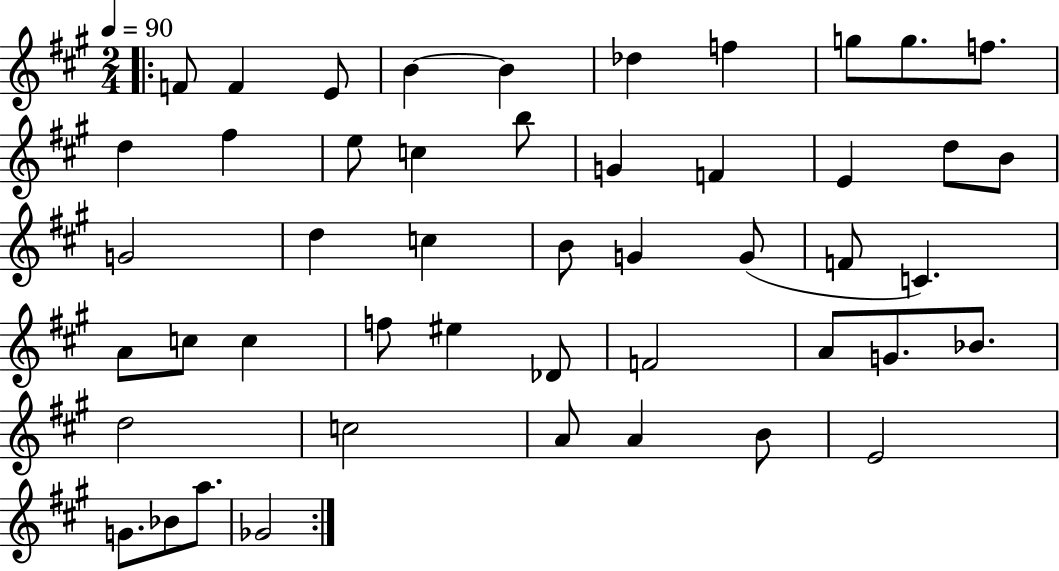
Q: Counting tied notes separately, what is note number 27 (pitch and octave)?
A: F4